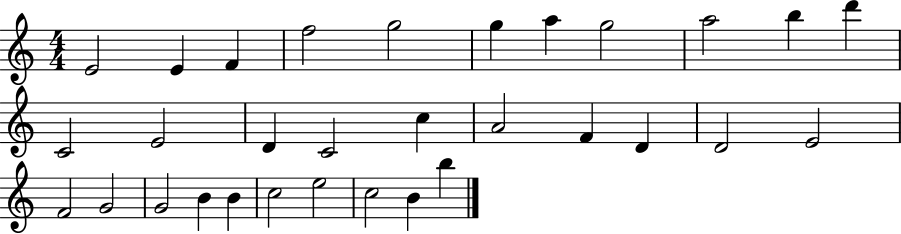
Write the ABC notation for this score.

X:1
T:
M:4/4
L:1/8
K:C
E4 E2 F2 | f4 g4 | g2 a2 g4 | a4 b2 d'2 |
C4 E4 | D2 C4 c2 | A4 F2 D2 | D4 E4 |
F4 G4 | G4 B2 B2 | c4 e4 | c4 B2 b2 |]